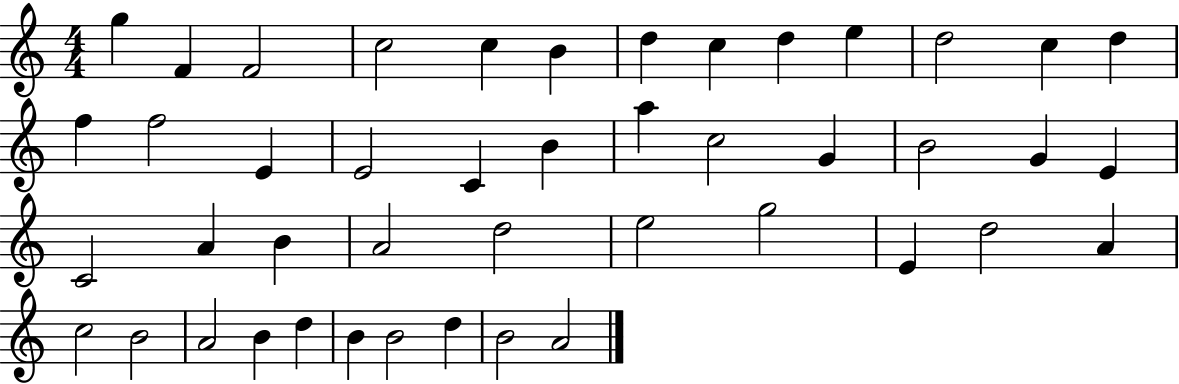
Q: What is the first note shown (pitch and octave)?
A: G5